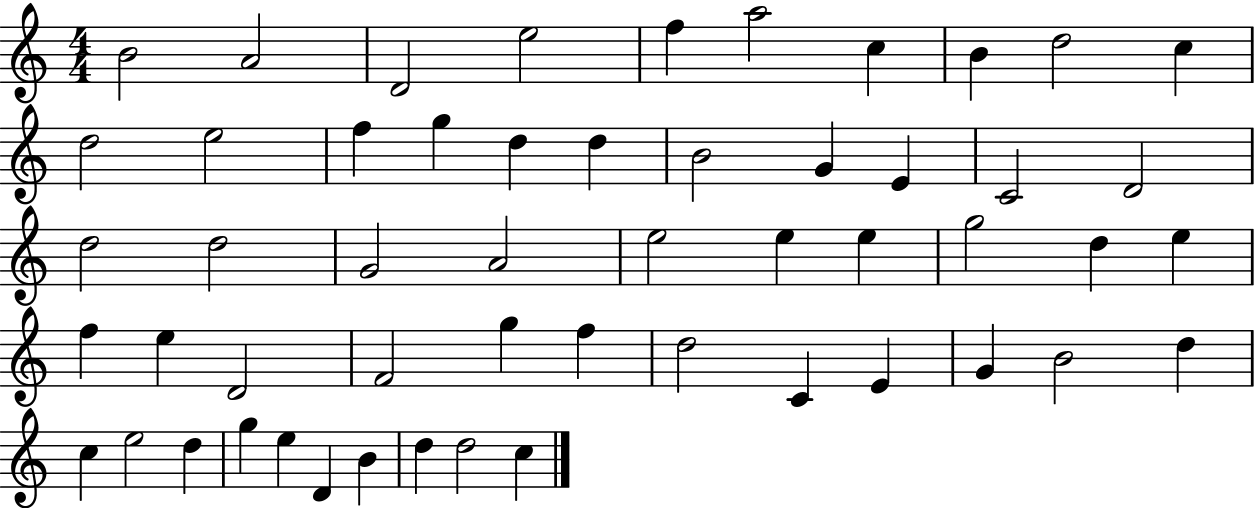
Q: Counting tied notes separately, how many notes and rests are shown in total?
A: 53